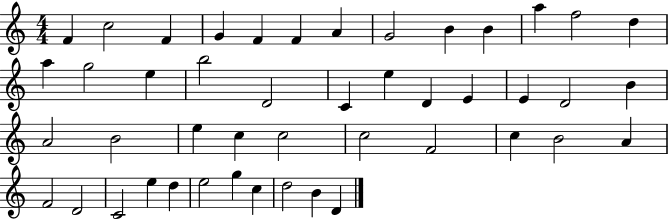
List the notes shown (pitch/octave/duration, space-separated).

F4/q C5/h F4/q G4/q F4/q F4/q A4/q G4/h B4/q B4/q A5/q F5/h D5/q A5/q G5/h E5/q B5/h D4/h C4/q E5/q D4/q E4/q E4/q D4/h B4/q A4/h B4/h E5/q C5/q C5/h C5/h F4/h C5/q B4/h A4/q F4/h D4/h C4/h E5/q D5/q E5/h G5/q C5/q D5/h B4/q D4/q